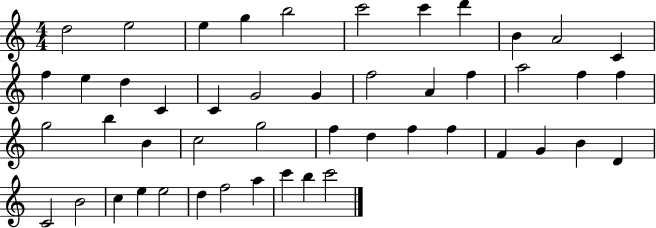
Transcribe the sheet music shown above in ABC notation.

X:1
T:
M:4/4
L:1/8
K:C
d4 e4 | e2 g2 b4 | c'4 c'2 d'2 | B2 A4 C2 |
f2 e2 d2 C2 | C2 G4 G2 | f4 A2 f2 | a4 f2 f2 |
g4 b2 B2 | c4 g4 | f2 d2 f2 f2 | F2 G2 B2 D2 |
C4 B4 | c2 e2 e4 | d2 f4 a2 | c'2 b2 c'4 |]